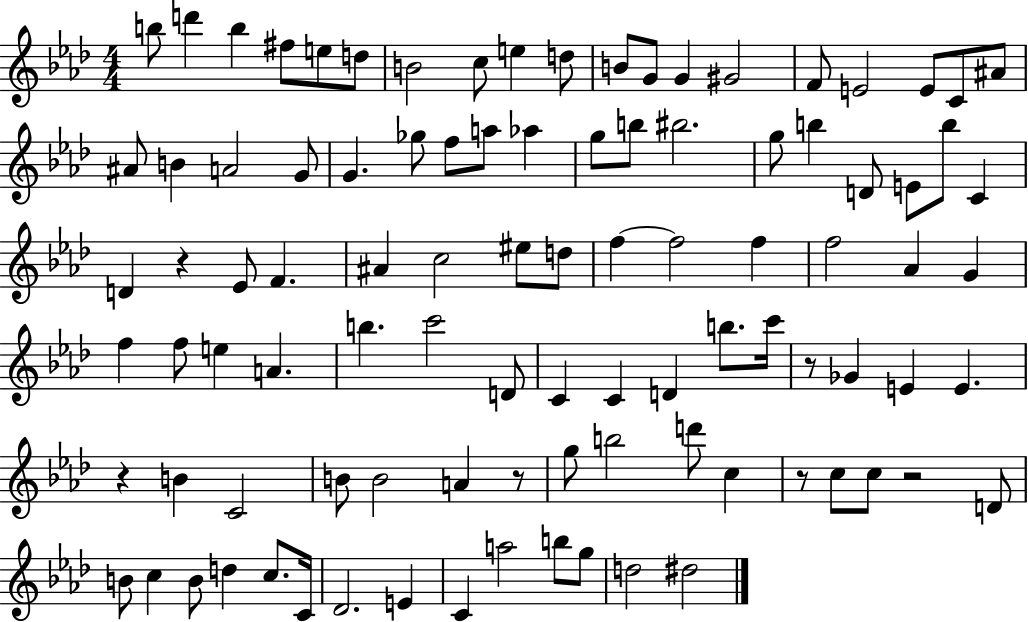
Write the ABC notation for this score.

X:1
T:
M:4/4
L:1/8
K:Ab
=b =d'2 =b2 ^f =e =d | =B4 c =e2 =d | =B G G2 ^G4 | F =E4 =E C ^A |
^A =B2 =A4 G | G3 _g f =a _a2 | g =b ^b6 | g =b2 =D =E =b C2 |
=D2 z2 E F3 | ^A2 c4 ^e =d | f2- f4 f2 | f4 A2 G2 |
f2 f =e2 =A3 | =b3 c'4 =D | C2 C2 =D2 =b3/2 c'/2 | z _G2 =E2 =E3 |
z2 =B2 C4 | =B =B4 =A2 z | g =b4 =d' c2 | z c c z4 =D |
=B c2 =B =d2 c3/2 C/2 | D6 =E2 | C2 =a4 =b g | =d4 ^d4 |]